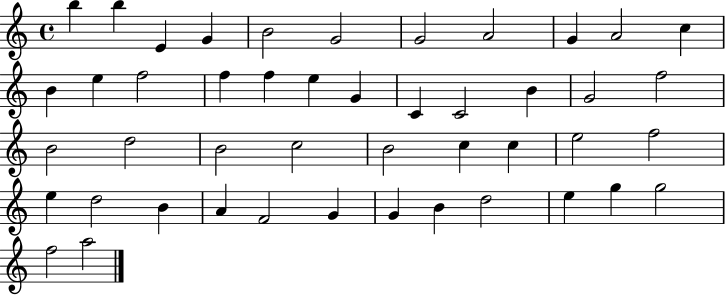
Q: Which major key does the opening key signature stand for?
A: C major